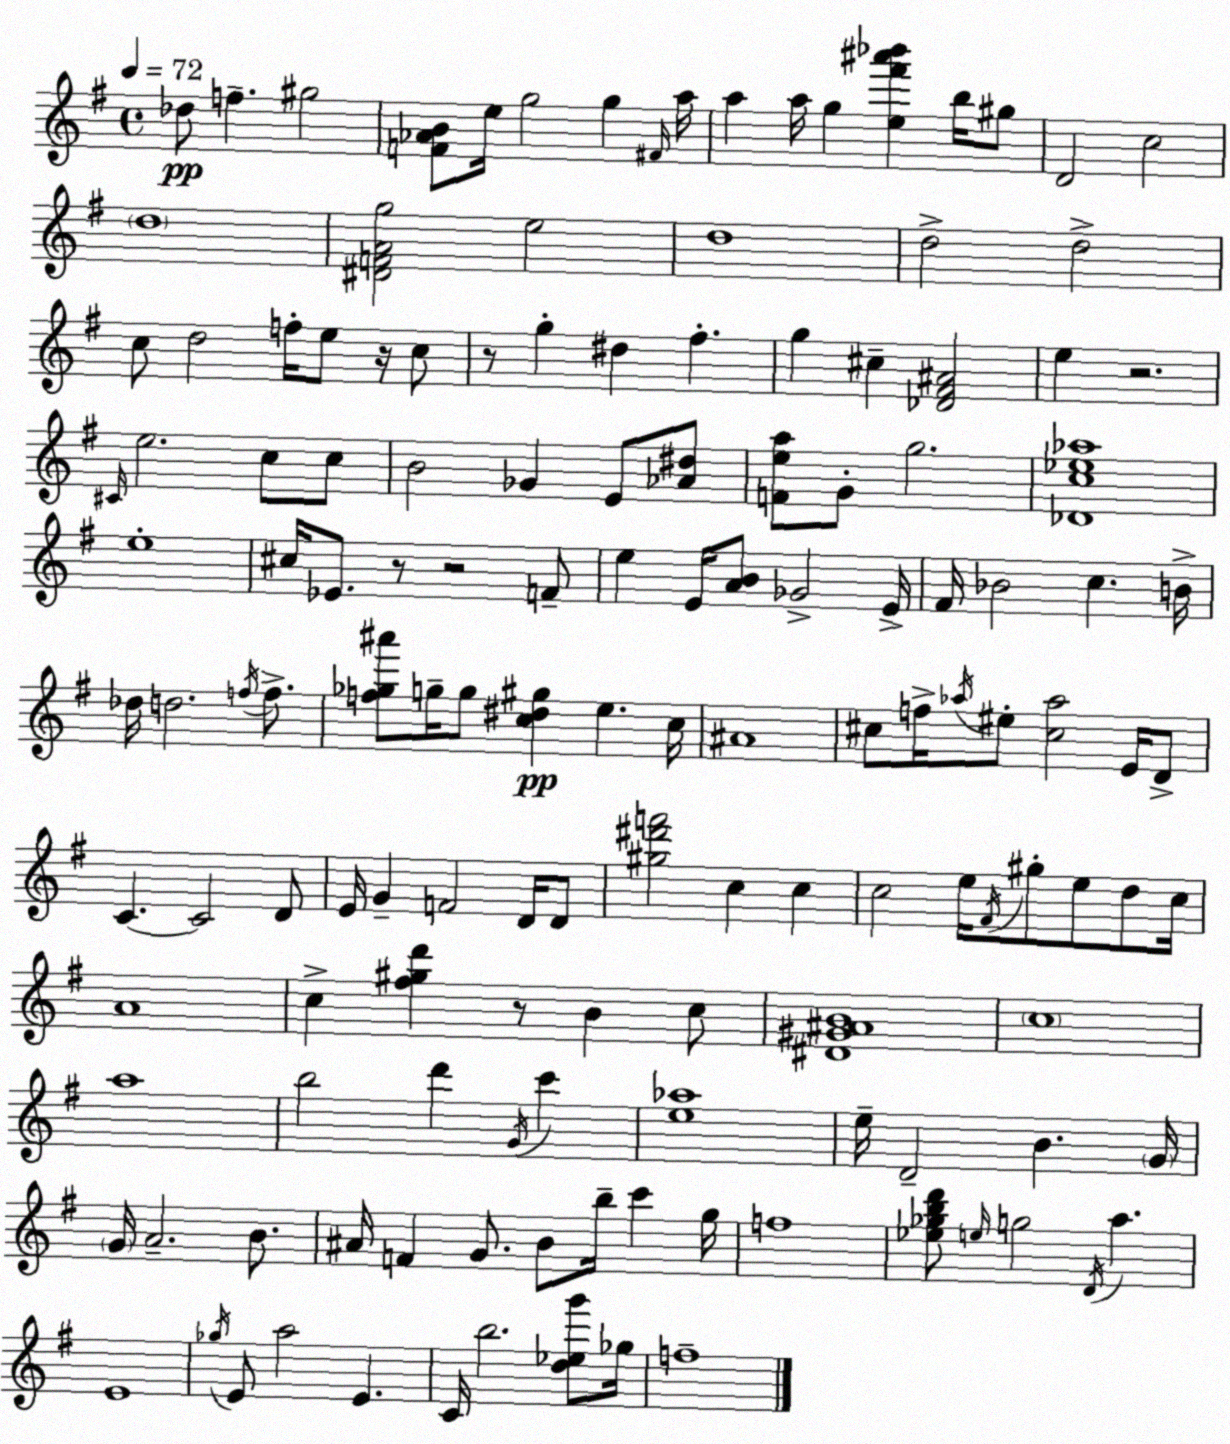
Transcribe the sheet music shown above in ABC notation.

X:1
T:
M:C
L:1/8
Q:1/4=72
K:Em
!pp!_d !tenuto!=f3 ^g4 | [=F_AB] e/2 g4 g2 {^F/2} =a/2 | a2 a/2 g2 [ef'^a'_b']2 =b/2 ^g | D4 c4 |
d8 | [^D=FAg]4 e4 | d8 | !accent!d4 !accent!d4 |
c d4 .=f/2 e z/2 c | z .g2 ^d2 .f3 | g2 !tenuto!^c2 [_DF^A]4 | e2 z6 |
{^C/2} e6 =c =c | B4 _G2 E [_A^d] | [=Fea] .G g6 | [_Dc_e_a]8 |
.e8 | ^c/2 _E3/2 z z4 !tenuto!=F | e2 E/2 [AB] !accent!_G4 !accent!E/2 | F/2 _B4 c3 !accent!=B/2 |
_d/2 =d6 {/=f/2} !accent!=f3/2 | [=f_g^a'] !tenuto!=g/2 =g !pp![c^d^g]2 e3 c/2 | ^A8 | ^c !accent!=f/2 {/_a/2} .^e [^c_a]4 =E/2 !accent!D |
C3- C4 D | E/2 !tenuto!G2 =F4 D/2 D | [^g^d'=f']4 c2 c2 | c4 e/2 {/F/2} .^g e d c/2 |
A8 | !accent!c2 [f^gd']2 z B2 c | [^D^G^AB]8 | c8 |
a8 | b4 d'2 {/G/2} c'2 | [e_a]8 | !tenuto!e/2 !tenuto!D4 B3 G/2 |
G/2 !tenuto!A6 B3/2 | ^A/2 =F2 G3/2 B !tenuto!b/2 c'2 g/2 | =f8 | [_e_gbd'] {=e/2} =g4 {/D/2} a3 |
E8 | {/_g/2} E a4 E3 | C/2 b6 [d_eg'] _g/2 | !tenuto!=f8 |]